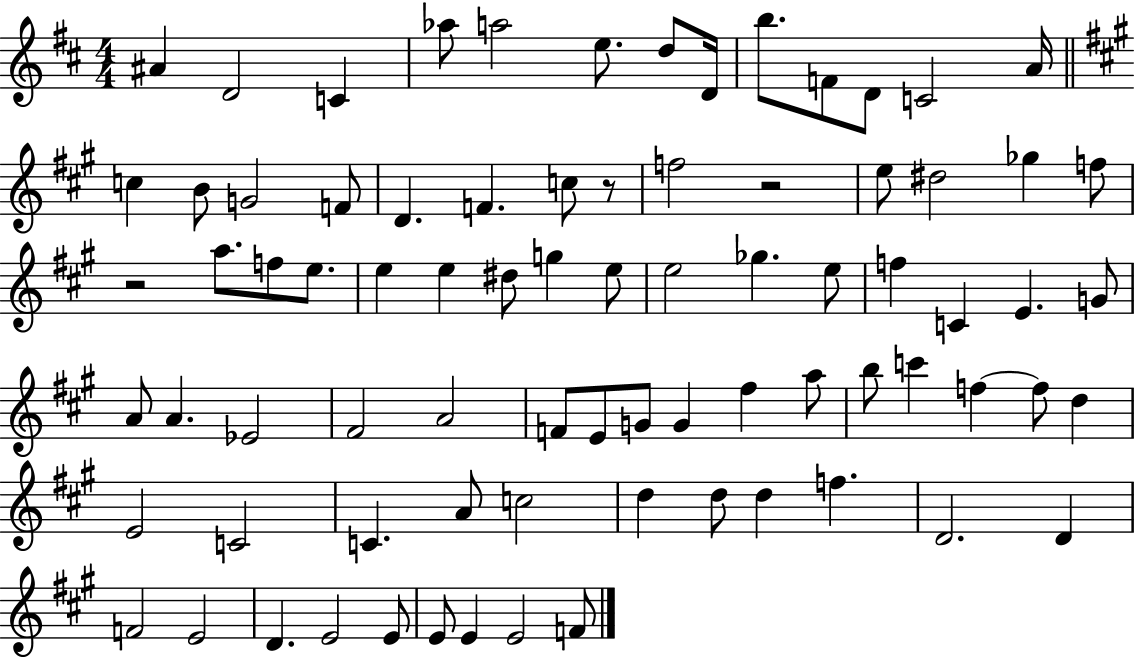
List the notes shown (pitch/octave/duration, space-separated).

A#4/q D4/h C4/q Ab5/e A5/h E5/e. D5/e D4/s B5/e. F4/e D4/e C4/h A4/s C5/q B4/e G4/h F4/e D4/q. F4/q. C5/e R/e F5/h R/h E5/e D#5/h Gb5/q F5/e R/h A5/e. F5/e E5/e. E5/q E5/q D#5/e G5/q E5/e E5/h Gb5/q. E5/e F5/q C4/q E4/q. G4/e A4/e A4/q. Eb4/h F#4/h A4/h F4/e E4/e G4/e G4/q F#5/q A5/e B5/e C6/q F5/q F5/e D5/q E4/h C4/h C4/q. A4/e C5/h D5/q D5/e D5/q F5/q. D4/h. D4/q F4/h E4/h D4/q. E4/h E4/e E4/e E4/q E4/h F4/e